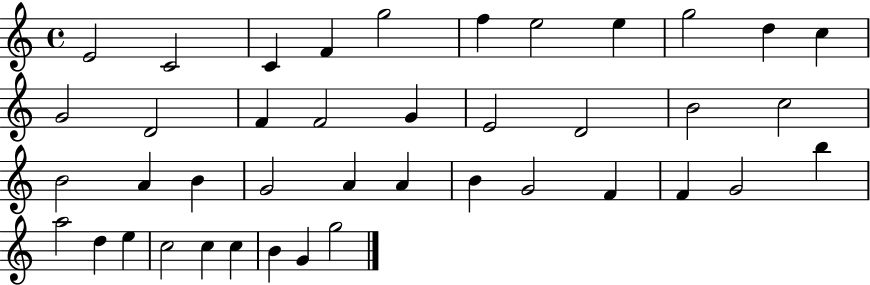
E4/h C4/h C4/q F4/q G5/h F5/q E5/h E5/q G5/h D5/q C5/q G4/h D4/h F4/q F4/h G4/q E4/h D4/h B4/h C5/h B4/h A4/q B4/q G4/h A4/q A4/q B4/q G4/h F4/q F4/q G4/h B5/q A5/h D5/q E5/q C5/h C5/q C5/q B4/q G4/q G5/h